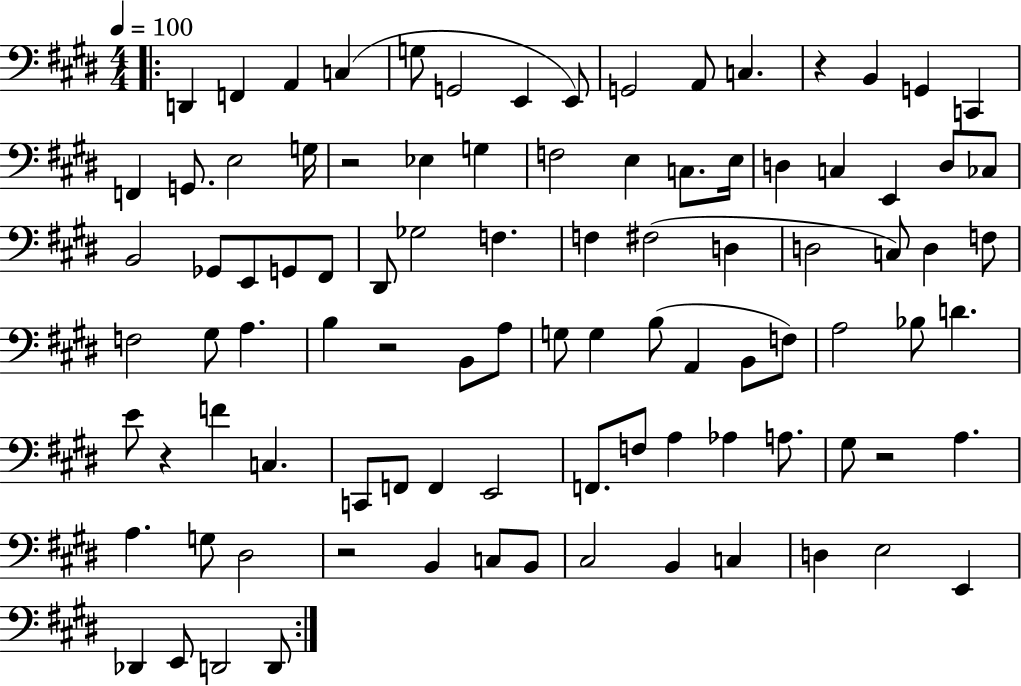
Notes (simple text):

D2/q F2/q A2/q C3/q G3/e G2/h E2/q E2/e G2/h A2/e C3/q. R/q B2/q G2/q C2/q F2/q G2/e. E3/h G3/s R/h Eb3/q G3/q F3/h E3/q C3/e. E3/s D3/q C3/q E2/q D3/e Cb3/e B2/h Gb2/e E2/e G2/e F#2/e D#2/e Gb3/h F3/q. F3/q F#3/h D3/q D3/h C3/e D3/q F3/e F3/h G#3/e A3/q. B3/q R/h B2/e A3/e G3/e G3/q B3/e A2/q B2/e F3/e A3/h Bb3/e D4/q. E4/e R/q F4/q C3/q. C2/e F2/e F2/q E2/h F2/e. F3/e A3/q Ab3/q A3/e. G#3/e R/h A3/q. A3/q. G3/e D#3/h R/h B2/q C3/e B2/e C#3/h B2/q C3/q D3/q E3/h E2/q Db2/q E2/e D2/h D2/e